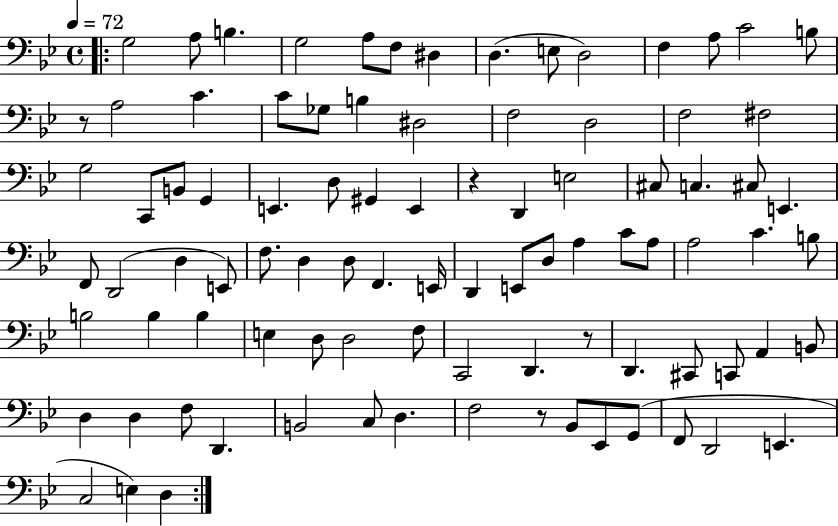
G3/h A3/e B3/q. G3/h A3/e F3/e D#3/q D3/q. E3/e D3/h F3/q A3/e C4/h B3/e R/e A3/h C4/q. C4/e Gb3/e B3/q D#3/h F3/h D3/h F3/h F#3/h G3/h C2/e B2/e G2/q E2/q. D3/e G#2/q E2/q R/q D2/q E3/h C#3/e C3/q. C#3/e E2/q. F2/e D2/h D3/q E2/e F3/e. D3/q D3/e F2/q. E2/s D2/q E2/e D3/e A3/q C4/e A3/e A3/h C4/q. B3/e B3/h B3/q B3/q E3/q D3/e D3/h F3/e C2/h D2/q. R/e D2/q. C#2/e C2/e A2/q B2/e D3/q D3/q F3/e D2/q. B2/h C3/e D3/q. F3/h R/e Bb2/e Eb2/e G2/e F2/e D2/h E2/q. C3/h E3/q D3/q